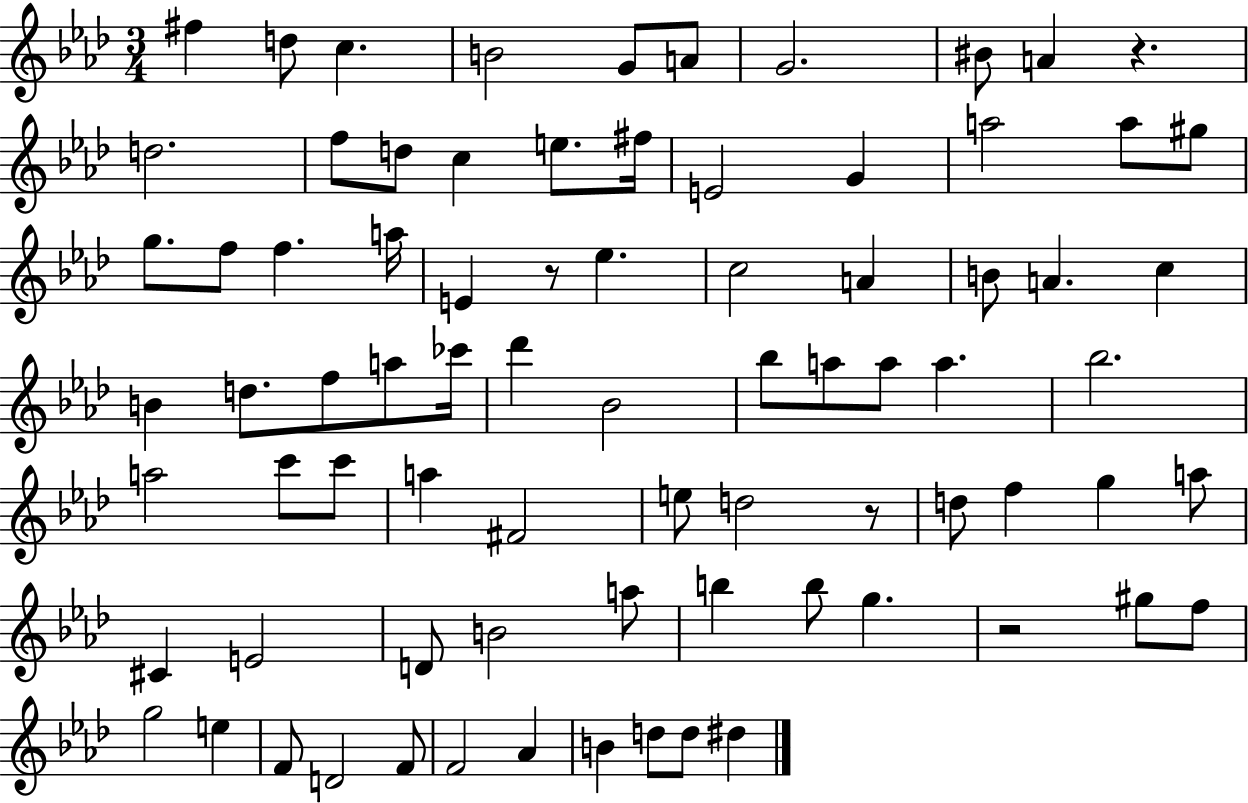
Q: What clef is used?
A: treble